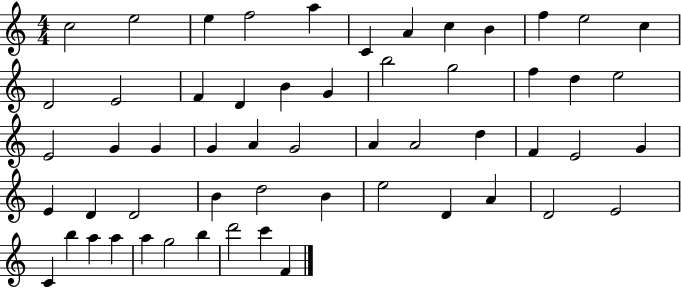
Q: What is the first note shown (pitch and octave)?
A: C5